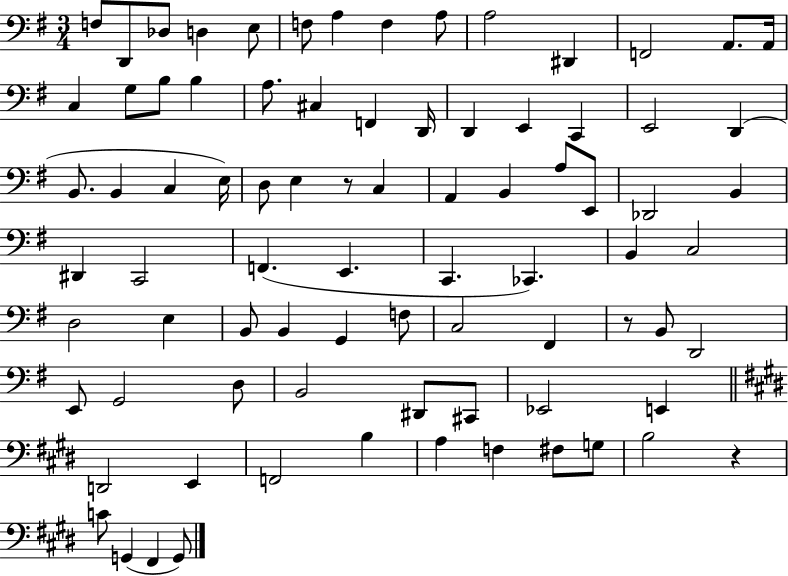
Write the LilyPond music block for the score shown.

{
  \clef bass
  \numericTimeSignature
  \time 3/4
  \key g \major
  f8 d,8 des8 d4 e8 | f8 a4 f4 a8 | a2 dis,4 | f,2 a,8. a,16 | \break c4 g8 b8 b4 | a8. cis4 f,4 d,16 | d,4 e,4 c,4 | e,2 d,4( | \break b,8. b,4 c4 e16) | d8 e4 r8 c4 | a,4 b,4 a8 e,8 | des,2 b,4 | \break dis,4 c,2 | f,4.( e,4. | c,4. ces,4.) | b,4 c2 | \break d2 e4 | b,8 b,4 g,4 f8 | c2 fis,4 | r8 b,8 d,2 | \break e,8 g,2 d8 | b,2 dis,8 cis,8 | ees,2 e,4 | \bar "||" \break \key e \major d,2 e,4 | f,2 b4 | a4 f4 fis8 g8 | b2 r4 | \break c'8 g,4( fis,4 g,8) | \bar "|."
}